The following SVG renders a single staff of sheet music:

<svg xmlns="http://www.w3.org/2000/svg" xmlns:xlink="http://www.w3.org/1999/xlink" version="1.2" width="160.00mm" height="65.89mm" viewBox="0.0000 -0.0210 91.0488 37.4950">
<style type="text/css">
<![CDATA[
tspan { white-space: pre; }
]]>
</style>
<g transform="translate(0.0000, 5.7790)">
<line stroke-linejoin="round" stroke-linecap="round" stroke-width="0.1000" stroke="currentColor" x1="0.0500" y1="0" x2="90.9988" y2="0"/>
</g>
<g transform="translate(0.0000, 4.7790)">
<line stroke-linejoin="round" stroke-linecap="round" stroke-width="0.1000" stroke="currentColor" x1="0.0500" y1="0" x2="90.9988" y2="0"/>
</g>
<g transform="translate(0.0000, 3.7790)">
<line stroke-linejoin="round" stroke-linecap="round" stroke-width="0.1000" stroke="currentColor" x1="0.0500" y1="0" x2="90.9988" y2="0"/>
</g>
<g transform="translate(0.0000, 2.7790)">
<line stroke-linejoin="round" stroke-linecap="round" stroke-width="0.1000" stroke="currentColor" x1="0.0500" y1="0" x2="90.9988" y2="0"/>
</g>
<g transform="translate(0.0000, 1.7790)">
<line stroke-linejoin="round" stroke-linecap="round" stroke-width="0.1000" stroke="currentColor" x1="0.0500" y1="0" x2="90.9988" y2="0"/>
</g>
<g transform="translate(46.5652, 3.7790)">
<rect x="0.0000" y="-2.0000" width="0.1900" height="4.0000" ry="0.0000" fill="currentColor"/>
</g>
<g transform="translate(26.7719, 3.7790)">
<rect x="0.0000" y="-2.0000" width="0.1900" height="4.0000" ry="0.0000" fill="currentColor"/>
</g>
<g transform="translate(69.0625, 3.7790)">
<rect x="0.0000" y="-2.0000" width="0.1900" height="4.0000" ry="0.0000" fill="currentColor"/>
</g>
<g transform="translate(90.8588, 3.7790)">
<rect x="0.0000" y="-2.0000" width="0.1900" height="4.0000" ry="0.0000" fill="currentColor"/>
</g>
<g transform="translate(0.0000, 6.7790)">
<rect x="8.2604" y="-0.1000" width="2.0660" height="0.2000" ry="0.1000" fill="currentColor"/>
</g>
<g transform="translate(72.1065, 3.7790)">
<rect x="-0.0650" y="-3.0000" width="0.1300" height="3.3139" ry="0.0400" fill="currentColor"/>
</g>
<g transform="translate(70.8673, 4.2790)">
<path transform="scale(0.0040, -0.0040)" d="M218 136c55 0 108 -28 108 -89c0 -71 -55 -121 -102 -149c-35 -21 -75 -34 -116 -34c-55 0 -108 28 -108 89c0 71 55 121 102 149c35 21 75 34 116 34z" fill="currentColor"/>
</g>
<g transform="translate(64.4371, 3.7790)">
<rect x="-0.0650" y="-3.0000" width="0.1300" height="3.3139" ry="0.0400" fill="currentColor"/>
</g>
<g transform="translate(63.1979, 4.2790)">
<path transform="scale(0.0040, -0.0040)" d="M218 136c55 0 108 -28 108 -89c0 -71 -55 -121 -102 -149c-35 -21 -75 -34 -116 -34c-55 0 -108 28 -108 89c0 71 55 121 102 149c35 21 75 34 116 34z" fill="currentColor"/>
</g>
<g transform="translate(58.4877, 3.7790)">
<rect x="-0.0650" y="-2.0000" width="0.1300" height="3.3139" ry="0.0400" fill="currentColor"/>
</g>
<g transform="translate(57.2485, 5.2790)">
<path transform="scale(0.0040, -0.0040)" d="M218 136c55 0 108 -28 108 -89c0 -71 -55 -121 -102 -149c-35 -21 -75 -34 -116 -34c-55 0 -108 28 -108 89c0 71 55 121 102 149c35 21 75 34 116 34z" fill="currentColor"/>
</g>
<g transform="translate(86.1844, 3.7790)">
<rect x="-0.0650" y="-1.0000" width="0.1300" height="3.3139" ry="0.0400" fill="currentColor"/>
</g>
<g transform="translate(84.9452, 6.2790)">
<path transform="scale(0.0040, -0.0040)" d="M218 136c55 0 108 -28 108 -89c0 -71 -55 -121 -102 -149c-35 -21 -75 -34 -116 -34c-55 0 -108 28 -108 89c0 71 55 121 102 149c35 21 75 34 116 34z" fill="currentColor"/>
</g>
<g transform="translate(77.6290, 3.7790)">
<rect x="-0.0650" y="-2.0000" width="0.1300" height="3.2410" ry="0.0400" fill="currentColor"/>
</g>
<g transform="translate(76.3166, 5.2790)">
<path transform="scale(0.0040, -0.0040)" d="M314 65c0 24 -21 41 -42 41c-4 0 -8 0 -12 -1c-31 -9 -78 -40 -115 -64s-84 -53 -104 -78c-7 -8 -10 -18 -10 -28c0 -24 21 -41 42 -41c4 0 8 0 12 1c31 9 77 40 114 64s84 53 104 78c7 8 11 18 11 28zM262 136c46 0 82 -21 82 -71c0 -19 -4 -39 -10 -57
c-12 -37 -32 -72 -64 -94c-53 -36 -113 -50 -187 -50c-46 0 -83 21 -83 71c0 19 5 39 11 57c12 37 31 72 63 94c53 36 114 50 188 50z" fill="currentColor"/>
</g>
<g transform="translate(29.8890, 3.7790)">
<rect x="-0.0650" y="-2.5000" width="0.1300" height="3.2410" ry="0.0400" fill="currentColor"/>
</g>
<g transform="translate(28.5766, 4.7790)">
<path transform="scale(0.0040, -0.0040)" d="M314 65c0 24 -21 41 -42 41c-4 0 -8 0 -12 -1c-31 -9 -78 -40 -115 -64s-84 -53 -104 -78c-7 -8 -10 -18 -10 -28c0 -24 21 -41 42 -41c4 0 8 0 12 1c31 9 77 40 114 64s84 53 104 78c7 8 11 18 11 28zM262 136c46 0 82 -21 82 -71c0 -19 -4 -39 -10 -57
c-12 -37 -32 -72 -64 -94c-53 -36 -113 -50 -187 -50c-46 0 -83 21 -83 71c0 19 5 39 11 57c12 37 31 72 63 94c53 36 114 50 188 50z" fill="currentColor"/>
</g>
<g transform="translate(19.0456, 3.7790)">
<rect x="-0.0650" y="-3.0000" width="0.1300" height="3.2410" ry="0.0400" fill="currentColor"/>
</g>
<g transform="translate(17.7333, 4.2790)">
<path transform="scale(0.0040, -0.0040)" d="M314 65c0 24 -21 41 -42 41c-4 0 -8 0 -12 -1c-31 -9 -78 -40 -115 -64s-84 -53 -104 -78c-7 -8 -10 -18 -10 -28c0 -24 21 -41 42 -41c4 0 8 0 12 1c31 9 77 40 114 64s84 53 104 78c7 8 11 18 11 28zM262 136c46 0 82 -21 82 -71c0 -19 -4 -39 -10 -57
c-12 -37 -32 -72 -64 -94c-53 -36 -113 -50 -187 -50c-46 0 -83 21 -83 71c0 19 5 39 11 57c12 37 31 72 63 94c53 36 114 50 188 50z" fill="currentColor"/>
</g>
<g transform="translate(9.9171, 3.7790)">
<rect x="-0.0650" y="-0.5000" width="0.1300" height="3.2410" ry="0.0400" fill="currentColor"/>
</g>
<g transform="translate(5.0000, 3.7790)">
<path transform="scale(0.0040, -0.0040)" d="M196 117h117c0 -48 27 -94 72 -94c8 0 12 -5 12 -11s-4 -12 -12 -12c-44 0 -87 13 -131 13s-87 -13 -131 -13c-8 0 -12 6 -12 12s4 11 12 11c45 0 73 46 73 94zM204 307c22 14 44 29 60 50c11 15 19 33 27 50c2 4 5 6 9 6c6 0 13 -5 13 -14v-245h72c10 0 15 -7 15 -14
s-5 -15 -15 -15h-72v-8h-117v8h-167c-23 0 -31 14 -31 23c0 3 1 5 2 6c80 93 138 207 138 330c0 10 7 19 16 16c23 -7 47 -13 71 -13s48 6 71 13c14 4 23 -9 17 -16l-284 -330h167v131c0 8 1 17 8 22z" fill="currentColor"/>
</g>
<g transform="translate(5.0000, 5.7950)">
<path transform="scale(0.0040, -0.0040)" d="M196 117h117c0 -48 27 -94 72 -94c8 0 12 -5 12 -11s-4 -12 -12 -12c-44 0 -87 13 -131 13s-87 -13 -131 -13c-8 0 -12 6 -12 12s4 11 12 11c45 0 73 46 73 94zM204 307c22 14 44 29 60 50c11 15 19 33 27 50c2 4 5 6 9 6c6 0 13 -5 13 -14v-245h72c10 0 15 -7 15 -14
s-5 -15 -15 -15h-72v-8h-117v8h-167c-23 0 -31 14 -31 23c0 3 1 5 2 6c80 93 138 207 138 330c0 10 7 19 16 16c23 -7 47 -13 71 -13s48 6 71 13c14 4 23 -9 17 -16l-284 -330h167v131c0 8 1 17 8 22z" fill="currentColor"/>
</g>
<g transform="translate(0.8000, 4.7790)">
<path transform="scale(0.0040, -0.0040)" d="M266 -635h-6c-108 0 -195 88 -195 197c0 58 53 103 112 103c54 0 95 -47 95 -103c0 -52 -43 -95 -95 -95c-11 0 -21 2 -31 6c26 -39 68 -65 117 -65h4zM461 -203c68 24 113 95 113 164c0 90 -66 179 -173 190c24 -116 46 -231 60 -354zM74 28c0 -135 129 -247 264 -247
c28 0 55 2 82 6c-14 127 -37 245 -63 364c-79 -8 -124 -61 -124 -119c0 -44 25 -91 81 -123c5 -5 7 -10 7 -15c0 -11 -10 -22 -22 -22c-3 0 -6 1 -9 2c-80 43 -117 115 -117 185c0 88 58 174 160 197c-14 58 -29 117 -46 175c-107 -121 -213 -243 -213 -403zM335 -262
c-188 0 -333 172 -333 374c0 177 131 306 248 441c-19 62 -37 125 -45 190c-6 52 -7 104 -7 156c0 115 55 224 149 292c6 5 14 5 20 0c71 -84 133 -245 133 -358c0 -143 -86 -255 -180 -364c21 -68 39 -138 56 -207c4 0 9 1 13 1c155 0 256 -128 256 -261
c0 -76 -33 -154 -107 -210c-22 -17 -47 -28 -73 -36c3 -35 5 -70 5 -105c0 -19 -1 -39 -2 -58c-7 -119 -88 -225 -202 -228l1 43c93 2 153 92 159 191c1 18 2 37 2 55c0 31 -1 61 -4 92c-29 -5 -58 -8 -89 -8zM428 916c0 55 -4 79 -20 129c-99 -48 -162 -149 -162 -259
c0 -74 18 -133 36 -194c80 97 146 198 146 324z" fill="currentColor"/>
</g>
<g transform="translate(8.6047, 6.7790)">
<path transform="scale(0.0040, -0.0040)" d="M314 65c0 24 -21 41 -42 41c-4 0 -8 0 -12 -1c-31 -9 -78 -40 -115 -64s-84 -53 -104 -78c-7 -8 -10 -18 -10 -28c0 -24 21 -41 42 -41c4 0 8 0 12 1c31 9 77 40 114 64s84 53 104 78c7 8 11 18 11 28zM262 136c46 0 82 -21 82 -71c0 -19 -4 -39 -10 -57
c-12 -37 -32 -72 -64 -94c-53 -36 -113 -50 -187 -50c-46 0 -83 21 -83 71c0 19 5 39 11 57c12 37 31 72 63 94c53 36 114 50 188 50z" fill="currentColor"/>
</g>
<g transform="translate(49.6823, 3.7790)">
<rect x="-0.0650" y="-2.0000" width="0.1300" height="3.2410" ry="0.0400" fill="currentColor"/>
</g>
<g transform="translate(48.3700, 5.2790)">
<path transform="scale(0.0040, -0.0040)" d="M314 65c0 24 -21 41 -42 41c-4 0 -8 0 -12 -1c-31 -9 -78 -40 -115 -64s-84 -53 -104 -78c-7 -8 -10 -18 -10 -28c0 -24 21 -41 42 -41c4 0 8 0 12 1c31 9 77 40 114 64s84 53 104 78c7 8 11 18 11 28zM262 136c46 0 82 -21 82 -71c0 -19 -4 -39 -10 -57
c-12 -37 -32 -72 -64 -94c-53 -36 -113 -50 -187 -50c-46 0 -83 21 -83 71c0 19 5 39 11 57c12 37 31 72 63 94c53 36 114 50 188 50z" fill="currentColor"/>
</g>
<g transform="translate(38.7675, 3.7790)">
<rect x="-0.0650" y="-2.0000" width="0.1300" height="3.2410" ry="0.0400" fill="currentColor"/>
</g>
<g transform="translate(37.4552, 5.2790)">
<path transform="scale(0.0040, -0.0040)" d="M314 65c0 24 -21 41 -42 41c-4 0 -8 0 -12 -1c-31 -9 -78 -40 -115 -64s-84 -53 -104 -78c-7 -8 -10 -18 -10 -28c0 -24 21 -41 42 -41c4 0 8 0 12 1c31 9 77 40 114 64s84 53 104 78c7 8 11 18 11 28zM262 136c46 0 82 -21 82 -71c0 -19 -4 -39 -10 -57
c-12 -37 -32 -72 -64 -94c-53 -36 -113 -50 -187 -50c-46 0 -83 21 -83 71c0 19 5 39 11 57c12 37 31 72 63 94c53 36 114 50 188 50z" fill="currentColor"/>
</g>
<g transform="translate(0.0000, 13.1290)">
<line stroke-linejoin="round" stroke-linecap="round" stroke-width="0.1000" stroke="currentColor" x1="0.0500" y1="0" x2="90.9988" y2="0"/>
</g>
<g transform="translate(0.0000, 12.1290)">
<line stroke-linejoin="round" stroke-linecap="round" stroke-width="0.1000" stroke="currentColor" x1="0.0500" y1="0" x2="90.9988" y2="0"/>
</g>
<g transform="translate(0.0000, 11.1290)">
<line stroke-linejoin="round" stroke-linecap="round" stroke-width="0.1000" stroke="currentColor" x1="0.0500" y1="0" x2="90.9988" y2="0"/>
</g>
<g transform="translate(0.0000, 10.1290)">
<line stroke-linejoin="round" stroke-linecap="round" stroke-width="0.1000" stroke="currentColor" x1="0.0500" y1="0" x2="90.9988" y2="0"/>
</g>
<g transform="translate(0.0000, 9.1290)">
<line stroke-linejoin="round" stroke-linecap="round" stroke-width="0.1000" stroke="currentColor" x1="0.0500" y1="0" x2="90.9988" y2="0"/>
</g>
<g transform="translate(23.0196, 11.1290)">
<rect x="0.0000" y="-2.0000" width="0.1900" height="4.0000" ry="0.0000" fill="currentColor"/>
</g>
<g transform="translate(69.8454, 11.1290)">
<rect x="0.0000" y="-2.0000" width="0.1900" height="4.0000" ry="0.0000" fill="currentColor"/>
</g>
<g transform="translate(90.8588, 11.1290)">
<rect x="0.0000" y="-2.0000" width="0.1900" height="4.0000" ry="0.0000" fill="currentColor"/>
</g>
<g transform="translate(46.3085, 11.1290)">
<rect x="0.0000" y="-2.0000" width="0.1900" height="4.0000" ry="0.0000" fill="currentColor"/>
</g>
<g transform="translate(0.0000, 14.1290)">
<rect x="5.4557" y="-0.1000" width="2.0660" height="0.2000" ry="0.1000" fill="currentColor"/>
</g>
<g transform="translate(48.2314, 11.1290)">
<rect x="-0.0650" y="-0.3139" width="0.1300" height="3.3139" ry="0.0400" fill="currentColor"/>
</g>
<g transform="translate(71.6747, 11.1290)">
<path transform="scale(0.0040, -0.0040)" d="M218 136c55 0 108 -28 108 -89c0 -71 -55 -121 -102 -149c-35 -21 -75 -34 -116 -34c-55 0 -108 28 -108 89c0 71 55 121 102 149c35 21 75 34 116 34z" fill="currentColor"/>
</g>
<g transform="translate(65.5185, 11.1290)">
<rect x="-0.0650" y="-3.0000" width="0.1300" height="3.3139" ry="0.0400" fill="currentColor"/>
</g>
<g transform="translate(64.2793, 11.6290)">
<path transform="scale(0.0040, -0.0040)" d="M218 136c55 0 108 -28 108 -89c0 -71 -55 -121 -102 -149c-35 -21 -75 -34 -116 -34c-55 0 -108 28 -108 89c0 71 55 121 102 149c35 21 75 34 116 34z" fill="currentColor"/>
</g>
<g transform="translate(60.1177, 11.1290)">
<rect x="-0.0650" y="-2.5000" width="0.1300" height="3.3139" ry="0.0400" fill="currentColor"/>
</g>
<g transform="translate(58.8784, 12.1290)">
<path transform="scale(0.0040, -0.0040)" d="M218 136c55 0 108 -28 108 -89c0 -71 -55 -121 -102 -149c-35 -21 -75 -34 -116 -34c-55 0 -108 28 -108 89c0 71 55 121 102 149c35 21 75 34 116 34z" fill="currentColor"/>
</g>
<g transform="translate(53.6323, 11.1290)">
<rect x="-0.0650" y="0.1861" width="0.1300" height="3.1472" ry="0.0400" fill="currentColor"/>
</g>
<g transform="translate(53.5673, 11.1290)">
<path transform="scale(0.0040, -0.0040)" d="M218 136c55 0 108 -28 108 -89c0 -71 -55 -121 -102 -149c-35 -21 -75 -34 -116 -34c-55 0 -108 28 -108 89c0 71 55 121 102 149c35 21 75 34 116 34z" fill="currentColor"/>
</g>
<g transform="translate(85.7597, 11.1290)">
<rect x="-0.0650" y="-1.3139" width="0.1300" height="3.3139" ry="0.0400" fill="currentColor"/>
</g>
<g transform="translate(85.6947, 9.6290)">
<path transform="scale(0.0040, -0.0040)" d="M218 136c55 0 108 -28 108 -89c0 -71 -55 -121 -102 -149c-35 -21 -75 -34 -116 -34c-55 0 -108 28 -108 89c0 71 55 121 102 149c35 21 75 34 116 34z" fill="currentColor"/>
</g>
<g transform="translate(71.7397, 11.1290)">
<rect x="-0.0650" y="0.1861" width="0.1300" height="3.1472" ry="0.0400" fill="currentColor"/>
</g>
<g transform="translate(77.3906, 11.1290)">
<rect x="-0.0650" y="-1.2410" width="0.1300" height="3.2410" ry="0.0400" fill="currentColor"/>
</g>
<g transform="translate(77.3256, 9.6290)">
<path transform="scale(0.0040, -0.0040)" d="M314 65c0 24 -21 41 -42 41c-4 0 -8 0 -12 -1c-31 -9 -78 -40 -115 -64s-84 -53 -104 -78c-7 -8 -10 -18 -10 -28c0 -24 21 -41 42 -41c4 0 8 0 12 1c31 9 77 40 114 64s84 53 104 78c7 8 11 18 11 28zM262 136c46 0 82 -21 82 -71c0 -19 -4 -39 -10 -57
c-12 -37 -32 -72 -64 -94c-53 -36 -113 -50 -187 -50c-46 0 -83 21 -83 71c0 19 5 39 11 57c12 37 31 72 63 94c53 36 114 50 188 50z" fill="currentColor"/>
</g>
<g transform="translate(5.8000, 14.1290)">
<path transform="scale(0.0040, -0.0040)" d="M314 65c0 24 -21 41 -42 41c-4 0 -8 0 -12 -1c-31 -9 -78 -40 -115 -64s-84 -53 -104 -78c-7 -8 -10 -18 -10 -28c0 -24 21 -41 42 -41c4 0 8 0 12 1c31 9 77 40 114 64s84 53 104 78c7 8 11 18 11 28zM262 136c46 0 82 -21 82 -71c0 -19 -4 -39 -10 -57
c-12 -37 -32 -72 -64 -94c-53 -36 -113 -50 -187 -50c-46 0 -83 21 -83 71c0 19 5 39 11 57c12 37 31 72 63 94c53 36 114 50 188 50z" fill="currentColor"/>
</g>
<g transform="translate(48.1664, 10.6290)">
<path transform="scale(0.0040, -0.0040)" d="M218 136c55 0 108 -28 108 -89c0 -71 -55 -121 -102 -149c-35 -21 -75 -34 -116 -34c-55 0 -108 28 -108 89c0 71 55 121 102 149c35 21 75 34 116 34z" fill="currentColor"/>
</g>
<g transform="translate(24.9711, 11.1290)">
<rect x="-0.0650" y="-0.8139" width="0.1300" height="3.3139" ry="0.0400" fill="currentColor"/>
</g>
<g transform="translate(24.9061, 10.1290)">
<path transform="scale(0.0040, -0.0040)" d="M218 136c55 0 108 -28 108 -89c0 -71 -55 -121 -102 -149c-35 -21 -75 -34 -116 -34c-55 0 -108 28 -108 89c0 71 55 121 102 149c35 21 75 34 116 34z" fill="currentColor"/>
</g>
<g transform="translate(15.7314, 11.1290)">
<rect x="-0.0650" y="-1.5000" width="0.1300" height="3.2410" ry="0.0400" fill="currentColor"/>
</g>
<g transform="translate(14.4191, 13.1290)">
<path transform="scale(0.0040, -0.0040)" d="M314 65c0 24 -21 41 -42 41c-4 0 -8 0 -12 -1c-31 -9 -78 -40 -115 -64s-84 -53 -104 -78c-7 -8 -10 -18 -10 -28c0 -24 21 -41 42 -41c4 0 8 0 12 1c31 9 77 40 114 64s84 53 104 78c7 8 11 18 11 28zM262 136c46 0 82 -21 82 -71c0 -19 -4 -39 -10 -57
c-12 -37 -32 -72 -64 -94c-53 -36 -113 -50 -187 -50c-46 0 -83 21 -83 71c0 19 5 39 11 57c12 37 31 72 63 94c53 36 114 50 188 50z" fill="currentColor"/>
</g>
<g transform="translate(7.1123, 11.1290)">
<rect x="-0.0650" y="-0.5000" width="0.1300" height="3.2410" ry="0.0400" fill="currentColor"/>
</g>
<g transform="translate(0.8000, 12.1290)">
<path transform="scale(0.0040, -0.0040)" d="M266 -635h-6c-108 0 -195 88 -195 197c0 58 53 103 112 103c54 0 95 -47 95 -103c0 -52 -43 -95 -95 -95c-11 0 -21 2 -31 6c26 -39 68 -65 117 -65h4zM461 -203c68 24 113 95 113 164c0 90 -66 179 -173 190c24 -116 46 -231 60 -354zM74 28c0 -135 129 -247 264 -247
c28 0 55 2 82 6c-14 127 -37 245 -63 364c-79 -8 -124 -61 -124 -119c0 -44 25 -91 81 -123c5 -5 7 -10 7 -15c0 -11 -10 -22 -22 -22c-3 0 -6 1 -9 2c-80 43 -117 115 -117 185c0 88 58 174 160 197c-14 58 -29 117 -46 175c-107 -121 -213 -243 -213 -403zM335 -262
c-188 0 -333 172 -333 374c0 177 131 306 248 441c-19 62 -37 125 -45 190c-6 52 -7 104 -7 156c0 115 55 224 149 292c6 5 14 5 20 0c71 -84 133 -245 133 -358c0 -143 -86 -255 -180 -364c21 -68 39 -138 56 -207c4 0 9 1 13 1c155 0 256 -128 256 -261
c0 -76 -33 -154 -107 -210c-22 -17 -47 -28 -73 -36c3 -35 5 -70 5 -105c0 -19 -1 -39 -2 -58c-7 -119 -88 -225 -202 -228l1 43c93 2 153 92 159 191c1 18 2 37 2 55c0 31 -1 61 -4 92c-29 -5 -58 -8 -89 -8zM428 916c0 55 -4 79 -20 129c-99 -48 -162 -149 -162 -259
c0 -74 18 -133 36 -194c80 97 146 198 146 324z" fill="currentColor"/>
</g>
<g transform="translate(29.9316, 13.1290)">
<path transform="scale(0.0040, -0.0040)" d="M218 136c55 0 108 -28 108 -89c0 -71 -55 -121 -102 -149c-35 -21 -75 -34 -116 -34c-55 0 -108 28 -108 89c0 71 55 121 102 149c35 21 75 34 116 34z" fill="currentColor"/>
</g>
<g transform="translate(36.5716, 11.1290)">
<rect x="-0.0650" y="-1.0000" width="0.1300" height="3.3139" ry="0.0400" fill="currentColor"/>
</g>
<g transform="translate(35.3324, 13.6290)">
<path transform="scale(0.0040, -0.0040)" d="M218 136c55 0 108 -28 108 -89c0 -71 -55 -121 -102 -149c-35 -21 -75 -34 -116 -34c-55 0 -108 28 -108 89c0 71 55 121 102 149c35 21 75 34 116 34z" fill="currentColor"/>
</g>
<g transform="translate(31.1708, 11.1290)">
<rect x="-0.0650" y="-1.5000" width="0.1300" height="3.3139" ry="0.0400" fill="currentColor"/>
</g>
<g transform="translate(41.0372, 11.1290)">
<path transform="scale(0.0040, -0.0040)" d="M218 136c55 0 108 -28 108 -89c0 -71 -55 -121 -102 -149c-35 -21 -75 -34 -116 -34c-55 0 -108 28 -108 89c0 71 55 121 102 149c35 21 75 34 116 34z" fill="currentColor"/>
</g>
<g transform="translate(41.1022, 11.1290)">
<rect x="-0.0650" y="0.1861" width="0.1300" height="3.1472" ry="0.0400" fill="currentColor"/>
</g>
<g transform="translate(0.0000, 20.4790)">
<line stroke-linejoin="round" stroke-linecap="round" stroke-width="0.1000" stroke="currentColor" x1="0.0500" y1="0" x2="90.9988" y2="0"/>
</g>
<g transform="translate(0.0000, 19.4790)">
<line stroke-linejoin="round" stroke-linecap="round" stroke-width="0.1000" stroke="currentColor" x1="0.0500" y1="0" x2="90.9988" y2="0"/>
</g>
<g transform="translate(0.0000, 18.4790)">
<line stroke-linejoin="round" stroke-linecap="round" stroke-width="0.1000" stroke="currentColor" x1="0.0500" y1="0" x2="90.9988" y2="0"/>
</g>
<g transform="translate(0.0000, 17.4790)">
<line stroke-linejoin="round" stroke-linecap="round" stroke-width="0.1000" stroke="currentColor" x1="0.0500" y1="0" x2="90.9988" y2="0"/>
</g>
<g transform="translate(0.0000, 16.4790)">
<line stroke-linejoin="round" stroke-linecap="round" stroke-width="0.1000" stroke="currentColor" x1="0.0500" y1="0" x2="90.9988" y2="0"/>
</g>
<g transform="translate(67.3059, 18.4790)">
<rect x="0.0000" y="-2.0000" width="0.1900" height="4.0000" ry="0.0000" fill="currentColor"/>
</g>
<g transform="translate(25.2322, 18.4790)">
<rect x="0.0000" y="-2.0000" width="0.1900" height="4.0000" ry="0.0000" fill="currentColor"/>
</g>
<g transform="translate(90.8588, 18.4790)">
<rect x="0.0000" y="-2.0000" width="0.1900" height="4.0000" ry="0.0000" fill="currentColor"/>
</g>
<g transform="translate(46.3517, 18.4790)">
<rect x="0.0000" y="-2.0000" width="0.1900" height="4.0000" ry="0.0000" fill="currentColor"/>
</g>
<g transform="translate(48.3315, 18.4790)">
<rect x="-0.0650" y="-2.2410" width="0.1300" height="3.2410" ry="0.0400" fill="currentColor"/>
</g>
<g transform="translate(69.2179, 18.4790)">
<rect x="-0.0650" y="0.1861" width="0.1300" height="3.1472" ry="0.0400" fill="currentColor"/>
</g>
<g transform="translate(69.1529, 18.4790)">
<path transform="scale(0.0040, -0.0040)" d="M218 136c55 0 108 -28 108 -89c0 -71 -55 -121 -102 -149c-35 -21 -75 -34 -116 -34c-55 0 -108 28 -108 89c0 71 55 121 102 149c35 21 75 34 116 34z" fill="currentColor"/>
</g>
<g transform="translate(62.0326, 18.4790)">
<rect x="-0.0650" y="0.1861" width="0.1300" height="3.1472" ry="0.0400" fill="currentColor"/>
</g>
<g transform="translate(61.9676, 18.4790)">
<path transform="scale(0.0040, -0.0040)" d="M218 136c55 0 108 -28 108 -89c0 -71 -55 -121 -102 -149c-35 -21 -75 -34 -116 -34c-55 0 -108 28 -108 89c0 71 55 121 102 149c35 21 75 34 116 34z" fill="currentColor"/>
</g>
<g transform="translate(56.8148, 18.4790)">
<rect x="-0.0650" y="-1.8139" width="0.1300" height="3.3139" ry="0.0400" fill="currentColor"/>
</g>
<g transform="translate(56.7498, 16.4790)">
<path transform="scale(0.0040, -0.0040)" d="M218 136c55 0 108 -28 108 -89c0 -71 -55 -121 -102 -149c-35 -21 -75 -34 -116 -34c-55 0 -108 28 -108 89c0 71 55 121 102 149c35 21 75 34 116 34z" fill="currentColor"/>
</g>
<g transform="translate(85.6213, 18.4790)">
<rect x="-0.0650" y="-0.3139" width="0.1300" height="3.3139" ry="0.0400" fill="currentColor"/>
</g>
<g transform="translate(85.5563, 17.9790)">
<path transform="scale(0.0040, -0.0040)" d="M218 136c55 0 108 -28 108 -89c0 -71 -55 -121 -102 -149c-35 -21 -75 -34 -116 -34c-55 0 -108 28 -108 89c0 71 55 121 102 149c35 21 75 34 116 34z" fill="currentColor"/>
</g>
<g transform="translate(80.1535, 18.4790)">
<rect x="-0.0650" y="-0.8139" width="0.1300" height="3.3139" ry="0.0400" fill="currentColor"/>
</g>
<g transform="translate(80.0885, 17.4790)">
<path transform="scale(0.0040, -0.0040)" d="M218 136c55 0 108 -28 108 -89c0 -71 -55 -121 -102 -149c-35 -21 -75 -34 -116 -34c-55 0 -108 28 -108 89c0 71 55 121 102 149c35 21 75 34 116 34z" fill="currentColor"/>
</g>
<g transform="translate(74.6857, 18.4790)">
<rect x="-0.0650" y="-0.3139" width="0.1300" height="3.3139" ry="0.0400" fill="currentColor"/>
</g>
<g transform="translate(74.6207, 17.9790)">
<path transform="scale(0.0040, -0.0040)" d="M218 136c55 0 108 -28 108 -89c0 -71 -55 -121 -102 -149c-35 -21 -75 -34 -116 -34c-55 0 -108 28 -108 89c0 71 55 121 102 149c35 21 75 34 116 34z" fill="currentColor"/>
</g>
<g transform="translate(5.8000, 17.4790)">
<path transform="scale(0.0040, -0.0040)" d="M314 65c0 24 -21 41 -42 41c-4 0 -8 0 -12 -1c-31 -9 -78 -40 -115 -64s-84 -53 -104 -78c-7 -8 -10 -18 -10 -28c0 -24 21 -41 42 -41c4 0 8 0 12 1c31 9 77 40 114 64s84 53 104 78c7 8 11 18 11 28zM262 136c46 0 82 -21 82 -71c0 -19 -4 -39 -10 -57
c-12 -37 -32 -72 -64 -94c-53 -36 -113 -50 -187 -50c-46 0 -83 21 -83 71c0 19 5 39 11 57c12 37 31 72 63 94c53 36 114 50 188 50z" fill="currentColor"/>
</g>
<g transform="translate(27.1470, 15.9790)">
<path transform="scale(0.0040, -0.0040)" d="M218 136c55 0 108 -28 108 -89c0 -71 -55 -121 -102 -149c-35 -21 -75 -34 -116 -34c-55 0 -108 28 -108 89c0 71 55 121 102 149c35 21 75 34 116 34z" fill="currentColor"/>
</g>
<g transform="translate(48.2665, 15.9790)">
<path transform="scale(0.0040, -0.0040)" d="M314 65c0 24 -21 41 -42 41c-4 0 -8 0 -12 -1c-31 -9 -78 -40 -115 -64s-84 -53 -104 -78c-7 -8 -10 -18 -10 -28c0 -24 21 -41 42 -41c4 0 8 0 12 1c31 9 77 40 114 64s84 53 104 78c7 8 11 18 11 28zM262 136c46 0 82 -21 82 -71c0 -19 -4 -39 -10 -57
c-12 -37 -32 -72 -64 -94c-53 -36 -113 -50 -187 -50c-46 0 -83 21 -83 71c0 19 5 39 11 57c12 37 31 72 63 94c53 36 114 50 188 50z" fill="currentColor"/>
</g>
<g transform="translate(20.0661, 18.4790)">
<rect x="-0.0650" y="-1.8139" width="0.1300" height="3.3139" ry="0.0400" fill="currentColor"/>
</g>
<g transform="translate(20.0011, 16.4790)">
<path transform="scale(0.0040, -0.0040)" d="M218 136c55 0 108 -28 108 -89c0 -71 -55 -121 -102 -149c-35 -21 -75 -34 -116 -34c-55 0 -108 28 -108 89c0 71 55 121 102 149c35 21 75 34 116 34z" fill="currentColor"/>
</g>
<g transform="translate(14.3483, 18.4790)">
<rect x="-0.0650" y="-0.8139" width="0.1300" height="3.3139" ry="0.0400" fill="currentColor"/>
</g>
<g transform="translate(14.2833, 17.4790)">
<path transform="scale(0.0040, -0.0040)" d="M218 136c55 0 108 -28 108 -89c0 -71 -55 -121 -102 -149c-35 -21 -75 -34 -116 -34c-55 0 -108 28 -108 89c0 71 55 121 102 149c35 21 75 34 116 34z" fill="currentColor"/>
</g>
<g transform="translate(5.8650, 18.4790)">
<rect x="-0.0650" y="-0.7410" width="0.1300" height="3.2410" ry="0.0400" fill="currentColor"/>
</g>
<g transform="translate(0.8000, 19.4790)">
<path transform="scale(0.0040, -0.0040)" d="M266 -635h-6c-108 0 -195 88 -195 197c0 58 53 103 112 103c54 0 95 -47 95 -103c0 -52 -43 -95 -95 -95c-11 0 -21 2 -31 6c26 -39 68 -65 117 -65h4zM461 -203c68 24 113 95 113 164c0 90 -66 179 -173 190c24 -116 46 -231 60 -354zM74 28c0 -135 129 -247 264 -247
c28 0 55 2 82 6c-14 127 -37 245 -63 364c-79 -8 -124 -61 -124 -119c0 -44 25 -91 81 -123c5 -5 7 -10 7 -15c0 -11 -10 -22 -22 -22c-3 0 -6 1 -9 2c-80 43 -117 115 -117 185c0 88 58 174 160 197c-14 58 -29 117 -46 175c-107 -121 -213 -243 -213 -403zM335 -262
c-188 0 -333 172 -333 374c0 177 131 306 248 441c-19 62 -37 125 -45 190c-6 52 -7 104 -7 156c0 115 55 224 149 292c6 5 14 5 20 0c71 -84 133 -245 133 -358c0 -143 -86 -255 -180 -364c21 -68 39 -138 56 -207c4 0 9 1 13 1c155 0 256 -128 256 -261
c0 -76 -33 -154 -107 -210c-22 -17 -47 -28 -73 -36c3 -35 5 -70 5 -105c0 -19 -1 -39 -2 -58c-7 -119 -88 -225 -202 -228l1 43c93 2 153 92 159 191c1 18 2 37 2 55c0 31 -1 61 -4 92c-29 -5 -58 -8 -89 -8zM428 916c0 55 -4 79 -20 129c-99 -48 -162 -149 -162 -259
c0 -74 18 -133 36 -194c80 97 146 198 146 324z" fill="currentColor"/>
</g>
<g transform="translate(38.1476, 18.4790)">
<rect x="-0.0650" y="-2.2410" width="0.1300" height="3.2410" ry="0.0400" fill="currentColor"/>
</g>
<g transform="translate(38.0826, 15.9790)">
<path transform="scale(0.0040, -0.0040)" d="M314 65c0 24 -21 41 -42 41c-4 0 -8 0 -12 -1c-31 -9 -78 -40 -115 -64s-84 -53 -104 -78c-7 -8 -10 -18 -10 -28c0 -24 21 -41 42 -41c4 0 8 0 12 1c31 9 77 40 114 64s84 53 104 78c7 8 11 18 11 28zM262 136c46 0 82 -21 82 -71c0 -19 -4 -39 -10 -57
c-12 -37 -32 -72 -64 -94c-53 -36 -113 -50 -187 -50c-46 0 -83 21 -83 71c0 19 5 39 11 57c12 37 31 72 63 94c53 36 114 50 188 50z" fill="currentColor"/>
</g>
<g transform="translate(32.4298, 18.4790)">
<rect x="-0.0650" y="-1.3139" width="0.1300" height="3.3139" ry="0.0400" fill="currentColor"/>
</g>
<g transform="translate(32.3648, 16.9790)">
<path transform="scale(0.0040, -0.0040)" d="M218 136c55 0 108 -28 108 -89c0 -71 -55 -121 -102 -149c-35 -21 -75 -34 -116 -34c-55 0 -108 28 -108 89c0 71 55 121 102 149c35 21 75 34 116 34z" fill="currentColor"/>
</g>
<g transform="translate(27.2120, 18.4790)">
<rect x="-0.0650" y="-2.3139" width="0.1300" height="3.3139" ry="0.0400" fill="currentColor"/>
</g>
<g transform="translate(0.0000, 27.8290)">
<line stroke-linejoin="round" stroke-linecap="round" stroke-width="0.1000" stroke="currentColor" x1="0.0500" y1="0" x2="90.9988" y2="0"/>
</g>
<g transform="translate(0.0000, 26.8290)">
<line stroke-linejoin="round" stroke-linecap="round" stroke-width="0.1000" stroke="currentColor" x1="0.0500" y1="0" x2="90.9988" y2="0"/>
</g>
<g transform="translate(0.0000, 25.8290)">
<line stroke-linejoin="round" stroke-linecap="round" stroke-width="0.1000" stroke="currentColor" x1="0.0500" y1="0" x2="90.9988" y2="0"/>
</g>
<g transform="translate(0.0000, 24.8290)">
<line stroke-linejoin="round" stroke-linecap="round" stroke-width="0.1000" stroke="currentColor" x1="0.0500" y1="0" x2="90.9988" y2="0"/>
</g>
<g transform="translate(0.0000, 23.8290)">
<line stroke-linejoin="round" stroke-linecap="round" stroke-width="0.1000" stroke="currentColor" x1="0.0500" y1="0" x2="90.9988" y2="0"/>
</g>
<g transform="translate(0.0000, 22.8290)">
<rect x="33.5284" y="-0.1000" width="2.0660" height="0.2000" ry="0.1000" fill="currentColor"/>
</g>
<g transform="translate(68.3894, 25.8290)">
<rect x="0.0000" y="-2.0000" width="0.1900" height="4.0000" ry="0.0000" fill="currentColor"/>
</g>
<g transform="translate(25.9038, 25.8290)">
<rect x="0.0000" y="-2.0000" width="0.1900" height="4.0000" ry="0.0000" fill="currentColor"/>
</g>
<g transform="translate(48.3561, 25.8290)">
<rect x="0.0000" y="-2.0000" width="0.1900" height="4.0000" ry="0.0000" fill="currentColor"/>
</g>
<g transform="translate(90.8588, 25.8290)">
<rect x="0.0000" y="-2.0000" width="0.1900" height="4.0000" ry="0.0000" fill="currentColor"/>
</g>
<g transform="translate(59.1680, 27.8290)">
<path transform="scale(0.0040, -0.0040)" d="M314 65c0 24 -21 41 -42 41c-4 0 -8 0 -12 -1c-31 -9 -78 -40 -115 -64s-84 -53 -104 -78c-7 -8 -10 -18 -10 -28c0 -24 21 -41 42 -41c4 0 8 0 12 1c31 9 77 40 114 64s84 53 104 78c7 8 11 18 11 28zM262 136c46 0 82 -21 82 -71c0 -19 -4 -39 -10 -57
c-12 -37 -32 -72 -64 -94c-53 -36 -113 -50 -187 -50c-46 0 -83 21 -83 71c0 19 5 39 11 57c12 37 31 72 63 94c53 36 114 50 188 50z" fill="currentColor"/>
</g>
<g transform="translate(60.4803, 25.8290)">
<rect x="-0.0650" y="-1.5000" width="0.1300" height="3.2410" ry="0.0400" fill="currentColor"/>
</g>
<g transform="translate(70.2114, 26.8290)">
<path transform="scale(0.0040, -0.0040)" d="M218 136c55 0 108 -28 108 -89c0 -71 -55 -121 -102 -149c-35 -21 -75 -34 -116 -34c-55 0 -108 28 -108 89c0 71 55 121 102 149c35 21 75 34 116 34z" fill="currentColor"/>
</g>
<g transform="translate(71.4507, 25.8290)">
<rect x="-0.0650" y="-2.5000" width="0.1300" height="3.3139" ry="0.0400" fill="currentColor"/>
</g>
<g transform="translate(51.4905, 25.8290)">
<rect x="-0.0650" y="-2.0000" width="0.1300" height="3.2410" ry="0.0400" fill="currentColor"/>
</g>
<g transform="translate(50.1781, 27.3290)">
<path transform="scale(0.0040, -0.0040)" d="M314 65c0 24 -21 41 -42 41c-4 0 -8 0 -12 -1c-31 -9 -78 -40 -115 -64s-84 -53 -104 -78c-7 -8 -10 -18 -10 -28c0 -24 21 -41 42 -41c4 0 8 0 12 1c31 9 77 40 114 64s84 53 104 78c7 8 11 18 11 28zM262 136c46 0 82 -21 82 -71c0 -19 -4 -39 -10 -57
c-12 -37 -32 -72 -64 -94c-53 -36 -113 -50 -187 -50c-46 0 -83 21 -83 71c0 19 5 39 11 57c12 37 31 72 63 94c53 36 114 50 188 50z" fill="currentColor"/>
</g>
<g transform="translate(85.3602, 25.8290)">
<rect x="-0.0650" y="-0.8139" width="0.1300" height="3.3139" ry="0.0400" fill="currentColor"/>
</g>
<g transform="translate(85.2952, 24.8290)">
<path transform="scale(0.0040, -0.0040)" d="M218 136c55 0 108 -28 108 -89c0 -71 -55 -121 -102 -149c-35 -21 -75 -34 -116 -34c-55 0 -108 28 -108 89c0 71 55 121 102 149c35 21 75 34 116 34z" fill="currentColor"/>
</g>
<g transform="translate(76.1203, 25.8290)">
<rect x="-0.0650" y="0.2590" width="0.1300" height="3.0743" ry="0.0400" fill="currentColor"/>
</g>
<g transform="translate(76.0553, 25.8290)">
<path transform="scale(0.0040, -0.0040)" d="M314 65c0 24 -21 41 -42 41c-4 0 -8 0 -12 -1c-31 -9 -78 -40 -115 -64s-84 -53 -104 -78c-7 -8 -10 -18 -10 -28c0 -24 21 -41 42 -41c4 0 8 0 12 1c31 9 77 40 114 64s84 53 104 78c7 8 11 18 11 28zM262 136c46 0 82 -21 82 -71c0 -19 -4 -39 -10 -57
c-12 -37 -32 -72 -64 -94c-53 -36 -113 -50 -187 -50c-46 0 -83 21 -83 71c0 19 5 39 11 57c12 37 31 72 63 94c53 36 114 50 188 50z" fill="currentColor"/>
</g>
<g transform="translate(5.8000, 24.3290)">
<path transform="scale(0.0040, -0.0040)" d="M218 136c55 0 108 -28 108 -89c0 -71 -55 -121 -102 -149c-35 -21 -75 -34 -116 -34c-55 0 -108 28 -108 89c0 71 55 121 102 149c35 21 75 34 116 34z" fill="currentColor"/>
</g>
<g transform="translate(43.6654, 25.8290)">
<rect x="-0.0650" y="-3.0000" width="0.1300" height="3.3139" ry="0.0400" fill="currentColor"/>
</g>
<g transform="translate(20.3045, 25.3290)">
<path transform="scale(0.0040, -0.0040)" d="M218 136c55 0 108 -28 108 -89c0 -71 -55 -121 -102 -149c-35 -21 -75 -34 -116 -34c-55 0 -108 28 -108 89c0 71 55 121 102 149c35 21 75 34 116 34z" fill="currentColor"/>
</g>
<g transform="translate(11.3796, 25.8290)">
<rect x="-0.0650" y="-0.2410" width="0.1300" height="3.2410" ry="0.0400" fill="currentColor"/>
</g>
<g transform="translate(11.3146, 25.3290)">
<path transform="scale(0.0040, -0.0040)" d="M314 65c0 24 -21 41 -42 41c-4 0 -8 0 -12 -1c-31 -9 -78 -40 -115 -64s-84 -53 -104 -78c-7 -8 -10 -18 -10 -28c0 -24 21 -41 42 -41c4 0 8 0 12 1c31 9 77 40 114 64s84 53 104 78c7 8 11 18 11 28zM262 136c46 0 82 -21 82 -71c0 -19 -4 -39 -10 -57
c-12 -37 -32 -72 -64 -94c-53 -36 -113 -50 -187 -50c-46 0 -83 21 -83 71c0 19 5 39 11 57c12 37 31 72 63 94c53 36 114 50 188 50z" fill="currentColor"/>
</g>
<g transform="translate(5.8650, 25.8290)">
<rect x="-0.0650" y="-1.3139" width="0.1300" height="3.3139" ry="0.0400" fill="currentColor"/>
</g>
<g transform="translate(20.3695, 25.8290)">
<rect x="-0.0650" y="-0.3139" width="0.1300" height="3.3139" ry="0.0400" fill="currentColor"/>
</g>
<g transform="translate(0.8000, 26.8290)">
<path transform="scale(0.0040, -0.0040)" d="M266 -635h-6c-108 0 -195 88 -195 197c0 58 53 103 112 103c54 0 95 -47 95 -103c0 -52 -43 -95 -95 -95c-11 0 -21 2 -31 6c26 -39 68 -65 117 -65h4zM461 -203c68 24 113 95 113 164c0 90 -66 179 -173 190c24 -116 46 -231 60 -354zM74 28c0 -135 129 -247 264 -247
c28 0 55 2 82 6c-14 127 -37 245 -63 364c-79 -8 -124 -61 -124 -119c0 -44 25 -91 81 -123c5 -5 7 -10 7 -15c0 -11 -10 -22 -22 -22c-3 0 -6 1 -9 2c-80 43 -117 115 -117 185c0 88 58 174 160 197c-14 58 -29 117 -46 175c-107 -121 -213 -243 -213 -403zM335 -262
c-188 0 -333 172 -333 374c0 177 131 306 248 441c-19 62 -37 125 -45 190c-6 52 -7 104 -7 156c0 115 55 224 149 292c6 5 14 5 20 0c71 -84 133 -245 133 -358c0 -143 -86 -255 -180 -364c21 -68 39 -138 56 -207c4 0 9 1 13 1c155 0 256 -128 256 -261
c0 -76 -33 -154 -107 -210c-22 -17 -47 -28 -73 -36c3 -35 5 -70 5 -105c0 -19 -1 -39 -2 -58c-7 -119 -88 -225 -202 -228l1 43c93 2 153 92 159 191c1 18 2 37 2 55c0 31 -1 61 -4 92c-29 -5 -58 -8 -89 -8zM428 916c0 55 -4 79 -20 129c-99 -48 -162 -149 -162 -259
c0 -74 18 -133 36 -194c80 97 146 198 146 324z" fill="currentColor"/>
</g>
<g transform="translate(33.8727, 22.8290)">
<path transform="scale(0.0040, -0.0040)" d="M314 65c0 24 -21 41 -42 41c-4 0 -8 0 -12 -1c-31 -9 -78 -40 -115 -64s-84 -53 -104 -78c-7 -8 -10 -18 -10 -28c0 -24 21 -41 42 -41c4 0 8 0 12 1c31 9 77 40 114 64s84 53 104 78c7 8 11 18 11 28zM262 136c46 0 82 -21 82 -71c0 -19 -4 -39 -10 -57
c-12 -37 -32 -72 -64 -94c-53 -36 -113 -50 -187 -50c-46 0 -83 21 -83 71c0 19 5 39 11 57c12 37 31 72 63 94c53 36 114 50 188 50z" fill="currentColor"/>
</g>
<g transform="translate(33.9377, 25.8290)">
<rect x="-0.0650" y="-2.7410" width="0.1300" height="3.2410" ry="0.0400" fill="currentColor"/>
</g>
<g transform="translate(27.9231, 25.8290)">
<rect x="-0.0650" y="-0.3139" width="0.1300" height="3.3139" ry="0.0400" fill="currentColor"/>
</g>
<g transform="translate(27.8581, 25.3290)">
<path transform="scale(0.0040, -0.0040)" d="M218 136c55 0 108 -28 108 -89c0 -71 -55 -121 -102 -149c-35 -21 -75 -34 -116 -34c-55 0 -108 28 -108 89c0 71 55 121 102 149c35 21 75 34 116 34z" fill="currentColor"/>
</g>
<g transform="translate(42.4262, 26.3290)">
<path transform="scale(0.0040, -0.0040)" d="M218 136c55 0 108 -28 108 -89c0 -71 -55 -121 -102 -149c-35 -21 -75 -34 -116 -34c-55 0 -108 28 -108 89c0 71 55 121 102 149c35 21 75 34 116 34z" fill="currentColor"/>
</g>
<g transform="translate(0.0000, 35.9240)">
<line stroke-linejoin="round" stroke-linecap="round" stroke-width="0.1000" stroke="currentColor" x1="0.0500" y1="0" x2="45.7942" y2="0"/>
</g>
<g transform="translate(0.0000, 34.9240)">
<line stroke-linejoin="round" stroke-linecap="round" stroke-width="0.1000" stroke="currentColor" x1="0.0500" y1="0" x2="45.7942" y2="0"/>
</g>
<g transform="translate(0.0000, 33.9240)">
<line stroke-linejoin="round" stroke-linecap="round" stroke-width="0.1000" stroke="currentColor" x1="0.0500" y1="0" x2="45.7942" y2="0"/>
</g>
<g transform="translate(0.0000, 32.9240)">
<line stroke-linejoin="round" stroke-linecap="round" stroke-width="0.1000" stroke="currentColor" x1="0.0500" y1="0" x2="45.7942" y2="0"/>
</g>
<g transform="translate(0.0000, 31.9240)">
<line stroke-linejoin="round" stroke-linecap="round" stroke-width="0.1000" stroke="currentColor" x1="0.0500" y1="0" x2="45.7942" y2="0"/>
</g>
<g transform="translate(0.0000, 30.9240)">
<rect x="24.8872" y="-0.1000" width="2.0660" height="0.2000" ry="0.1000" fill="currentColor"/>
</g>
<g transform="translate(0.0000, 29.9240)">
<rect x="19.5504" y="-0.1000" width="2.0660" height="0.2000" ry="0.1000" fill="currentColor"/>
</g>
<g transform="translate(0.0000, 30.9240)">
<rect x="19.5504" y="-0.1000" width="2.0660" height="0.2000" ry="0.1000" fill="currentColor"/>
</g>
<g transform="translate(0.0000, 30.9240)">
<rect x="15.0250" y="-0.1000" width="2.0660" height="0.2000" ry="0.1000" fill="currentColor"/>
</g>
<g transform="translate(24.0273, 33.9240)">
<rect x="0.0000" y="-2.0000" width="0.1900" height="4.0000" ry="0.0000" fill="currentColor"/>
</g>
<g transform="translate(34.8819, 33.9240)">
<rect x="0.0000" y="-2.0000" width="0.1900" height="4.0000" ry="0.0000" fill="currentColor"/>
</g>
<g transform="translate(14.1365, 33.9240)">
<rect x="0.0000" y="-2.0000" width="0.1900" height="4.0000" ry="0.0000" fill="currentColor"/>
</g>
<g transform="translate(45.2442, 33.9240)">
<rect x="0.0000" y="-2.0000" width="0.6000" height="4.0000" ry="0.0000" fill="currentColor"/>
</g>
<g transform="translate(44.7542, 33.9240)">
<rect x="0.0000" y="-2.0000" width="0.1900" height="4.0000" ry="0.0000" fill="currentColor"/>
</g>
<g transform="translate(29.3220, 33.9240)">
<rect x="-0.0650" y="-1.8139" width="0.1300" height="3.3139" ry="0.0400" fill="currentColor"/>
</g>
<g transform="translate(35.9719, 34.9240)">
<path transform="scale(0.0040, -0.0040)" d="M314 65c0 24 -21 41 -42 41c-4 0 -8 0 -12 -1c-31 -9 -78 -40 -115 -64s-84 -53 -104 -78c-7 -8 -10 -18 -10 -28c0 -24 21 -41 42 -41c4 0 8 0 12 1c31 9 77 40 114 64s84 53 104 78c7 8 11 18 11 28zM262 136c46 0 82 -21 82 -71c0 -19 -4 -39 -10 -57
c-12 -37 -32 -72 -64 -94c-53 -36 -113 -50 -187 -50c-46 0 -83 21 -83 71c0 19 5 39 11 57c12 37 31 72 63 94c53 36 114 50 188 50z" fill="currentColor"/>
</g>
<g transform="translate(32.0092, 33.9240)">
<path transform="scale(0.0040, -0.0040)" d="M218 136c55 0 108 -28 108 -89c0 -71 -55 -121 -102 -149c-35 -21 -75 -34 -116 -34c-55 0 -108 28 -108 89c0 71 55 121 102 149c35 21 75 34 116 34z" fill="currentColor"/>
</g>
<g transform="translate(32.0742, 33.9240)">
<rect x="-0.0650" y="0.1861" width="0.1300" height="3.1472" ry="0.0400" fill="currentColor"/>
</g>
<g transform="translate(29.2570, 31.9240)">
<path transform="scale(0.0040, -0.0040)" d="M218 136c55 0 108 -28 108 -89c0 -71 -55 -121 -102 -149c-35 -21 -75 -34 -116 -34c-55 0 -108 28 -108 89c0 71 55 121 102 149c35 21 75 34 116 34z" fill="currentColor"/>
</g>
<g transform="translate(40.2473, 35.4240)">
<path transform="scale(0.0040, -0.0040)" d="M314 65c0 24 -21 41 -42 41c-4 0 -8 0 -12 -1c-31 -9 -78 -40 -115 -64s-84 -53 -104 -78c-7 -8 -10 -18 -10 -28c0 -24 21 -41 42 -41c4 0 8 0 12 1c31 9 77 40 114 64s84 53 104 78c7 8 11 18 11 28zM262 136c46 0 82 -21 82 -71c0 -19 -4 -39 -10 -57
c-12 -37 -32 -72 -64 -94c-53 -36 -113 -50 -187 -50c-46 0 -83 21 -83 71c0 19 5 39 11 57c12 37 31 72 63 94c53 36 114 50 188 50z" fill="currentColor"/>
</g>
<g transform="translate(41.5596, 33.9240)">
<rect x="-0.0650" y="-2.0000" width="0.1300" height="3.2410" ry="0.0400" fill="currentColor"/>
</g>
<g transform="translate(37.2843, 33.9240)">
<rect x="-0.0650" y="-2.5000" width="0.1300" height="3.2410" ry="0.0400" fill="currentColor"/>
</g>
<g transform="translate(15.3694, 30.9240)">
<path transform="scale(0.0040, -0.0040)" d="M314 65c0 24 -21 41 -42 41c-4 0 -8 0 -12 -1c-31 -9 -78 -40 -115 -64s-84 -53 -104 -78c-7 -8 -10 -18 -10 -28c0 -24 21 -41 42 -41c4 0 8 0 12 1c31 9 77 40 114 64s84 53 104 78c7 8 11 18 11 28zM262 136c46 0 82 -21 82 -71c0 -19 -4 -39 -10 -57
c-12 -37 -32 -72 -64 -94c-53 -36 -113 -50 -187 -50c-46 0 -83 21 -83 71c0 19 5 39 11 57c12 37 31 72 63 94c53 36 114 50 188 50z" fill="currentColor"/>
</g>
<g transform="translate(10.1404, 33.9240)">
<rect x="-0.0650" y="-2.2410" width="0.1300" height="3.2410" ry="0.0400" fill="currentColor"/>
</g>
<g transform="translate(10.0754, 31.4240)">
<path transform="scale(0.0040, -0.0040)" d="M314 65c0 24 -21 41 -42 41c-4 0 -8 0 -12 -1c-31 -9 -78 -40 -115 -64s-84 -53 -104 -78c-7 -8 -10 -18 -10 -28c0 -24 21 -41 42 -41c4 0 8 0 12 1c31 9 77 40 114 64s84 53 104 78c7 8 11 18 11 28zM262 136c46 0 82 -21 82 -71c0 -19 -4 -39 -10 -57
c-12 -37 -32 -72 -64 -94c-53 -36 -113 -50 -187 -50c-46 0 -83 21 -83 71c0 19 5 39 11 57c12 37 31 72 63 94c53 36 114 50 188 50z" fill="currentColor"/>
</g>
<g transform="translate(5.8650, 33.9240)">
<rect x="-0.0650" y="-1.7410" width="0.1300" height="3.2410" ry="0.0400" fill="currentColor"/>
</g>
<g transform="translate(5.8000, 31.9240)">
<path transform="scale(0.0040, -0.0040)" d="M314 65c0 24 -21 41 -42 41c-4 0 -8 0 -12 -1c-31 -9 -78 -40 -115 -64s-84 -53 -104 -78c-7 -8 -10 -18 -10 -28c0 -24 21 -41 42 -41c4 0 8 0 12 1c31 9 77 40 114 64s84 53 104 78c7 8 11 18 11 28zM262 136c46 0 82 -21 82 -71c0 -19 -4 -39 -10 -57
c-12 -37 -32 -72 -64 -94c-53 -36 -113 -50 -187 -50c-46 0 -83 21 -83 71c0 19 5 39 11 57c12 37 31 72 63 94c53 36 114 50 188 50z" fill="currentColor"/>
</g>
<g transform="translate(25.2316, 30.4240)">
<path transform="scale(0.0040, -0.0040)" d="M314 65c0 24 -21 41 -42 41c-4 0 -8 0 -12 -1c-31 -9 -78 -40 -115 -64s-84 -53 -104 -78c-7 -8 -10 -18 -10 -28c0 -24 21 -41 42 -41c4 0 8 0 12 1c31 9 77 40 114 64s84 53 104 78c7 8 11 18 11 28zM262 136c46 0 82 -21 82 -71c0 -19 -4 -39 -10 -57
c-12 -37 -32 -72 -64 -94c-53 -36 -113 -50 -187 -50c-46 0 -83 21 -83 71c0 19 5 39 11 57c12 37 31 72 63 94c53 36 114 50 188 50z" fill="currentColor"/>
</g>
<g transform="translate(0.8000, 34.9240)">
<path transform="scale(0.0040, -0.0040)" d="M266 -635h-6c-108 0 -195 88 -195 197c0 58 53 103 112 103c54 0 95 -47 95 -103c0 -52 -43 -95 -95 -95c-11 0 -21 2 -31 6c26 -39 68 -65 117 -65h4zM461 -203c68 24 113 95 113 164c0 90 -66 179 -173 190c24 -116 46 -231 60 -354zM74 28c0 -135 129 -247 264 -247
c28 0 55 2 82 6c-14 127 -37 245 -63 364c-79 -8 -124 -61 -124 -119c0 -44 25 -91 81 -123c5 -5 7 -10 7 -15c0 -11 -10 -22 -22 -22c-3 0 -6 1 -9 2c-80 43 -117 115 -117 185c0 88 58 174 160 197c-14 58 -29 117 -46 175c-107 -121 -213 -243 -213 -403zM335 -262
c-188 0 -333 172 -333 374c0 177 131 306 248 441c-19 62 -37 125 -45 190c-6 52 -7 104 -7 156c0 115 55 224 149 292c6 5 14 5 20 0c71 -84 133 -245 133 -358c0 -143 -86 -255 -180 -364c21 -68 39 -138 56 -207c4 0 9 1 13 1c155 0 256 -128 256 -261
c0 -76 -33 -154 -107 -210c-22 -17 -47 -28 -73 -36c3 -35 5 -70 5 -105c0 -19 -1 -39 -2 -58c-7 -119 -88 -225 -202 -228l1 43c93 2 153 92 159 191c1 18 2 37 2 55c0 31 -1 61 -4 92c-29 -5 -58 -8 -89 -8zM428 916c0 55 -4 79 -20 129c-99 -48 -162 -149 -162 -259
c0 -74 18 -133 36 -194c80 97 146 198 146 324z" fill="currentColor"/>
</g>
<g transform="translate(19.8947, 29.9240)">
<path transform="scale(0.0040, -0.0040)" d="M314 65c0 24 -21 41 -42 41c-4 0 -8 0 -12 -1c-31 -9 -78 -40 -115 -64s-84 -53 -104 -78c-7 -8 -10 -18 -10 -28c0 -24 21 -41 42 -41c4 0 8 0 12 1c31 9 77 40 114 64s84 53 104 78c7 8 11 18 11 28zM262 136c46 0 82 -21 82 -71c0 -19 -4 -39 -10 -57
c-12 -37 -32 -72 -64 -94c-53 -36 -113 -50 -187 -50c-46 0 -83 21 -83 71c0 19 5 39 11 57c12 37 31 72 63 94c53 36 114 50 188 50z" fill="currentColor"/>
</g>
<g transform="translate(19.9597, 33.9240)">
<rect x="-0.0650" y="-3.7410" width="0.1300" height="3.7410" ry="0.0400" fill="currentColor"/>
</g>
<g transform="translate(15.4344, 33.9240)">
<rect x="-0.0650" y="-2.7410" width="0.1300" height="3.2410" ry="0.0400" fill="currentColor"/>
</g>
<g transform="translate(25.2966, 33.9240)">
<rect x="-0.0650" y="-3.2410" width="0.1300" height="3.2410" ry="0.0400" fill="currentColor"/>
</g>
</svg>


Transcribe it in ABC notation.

X:1
T:
M:4/4
L:1/8
K:C
C4 A4 | G4 F4 | F4 F2 A2 | A2 F4 D2 |
C4 E4 | d2 E2 D2 B2 | c2 B2 G2 A2 | B2 e4 e2 |
d4 d2 f2 | g2 e2 g4 | g4 f2 B2 | B2 c2 d2 c2 |
e2 c4 c2 | c2 a4 A2 | F4 E4 | G2 B4 d2 |
f4 g4 | a4 c'4 | b4 f2 B2 | G4 F4 |]